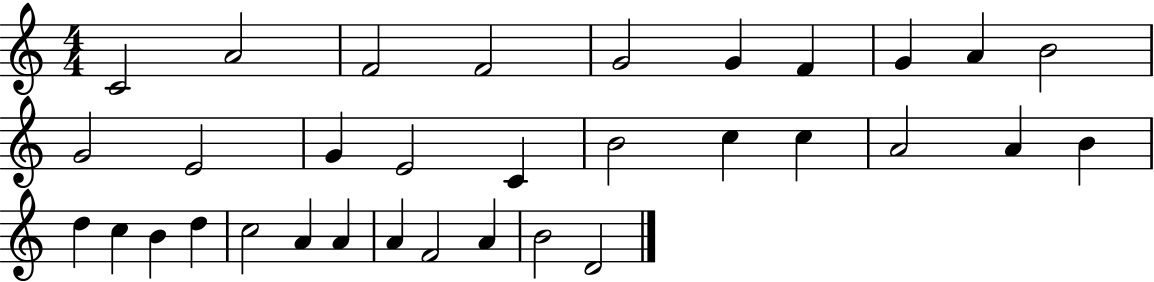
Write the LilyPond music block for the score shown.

{
  \clef treble
  \numericTimeSignature
  \time 4/4
  \key c \major
  c'2 a'2 | f'2 f'2 | g'2 g'4 f'4 | g'4 a'4 b'2 | \break g'2 e'2 | g'4 e'2 c'4 | b'2 c''4 c''4 | a'2 a'4 b'4 | \break d''4 c''4 b'4 d''4 | c''2 a'4 a'4 | a'4 f'2 a'4 | b'2 d'2 | \break \bar "|."
}